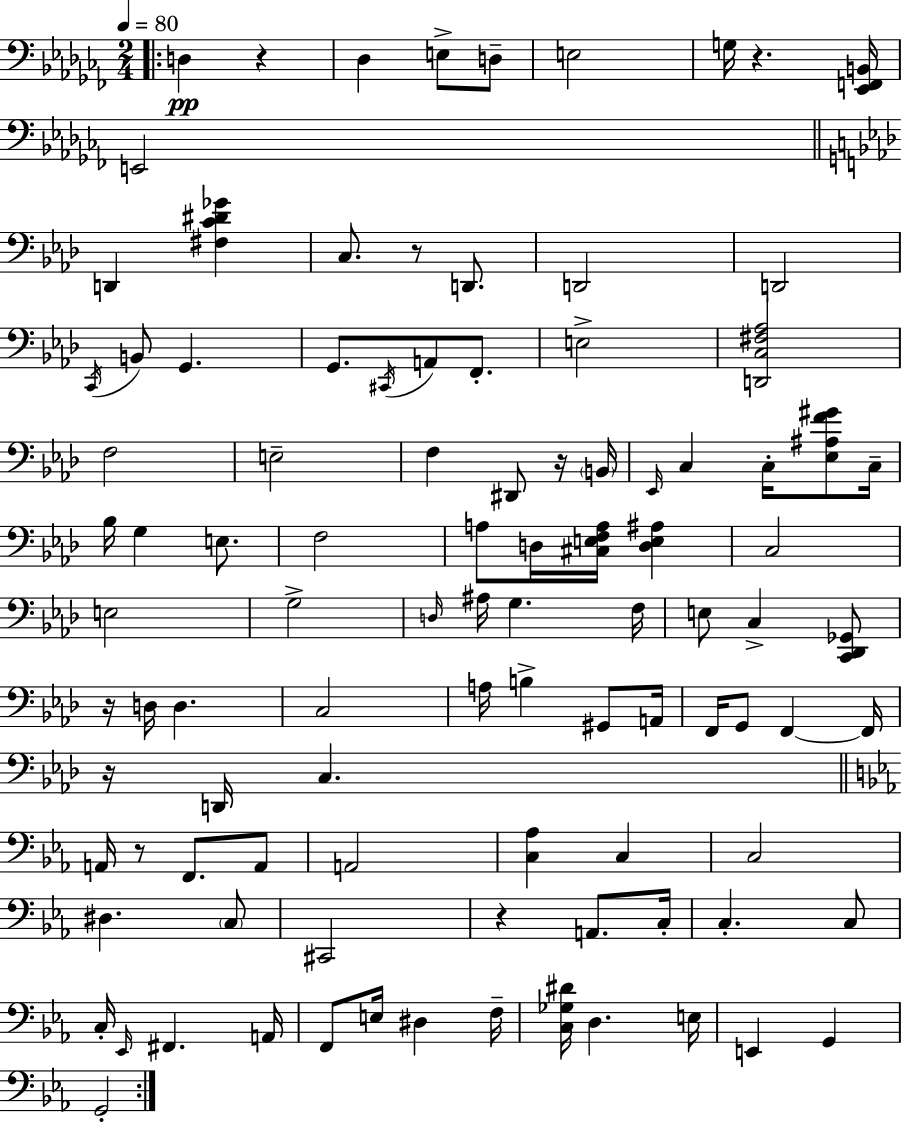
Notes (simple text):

D3/q R/q Db3/q E3/e D3/e E3/h G3/s R/q. [Eb2,F2,B2]/s E2/h D2/q [F#3,C4,D#4,Gb4]/q C3/e. R/e D2/e. D2/h D2/h {C2/s} B2/e G2/q. G2/e. {C#2/s} A2/e F2/e. E3/h [D2,C3,F#3,Ab3]/h F3/h E3/h F3/q D#2/e R/s B2/s {Eb2/s} C3/q C3/s [Eb3,A#3,F4,G#4]/e C3/s Bb3/s G3/q E3/e. F3/h A3/e D3/s [C#3,E3,F3,A3]/s [D3,E3,A#3]/q C3/h E3/h G3/h {D3/s} A#3/s G3/q. F3/s E3/e C3/q [C2,Db2,Gb2]/e R/s D3/s D3/q. C3/h A3/s B3/q G#2/e A2/s F2/s G2/e F2/q F2/s R/s D2/s C3/q. A2/s R/e F2/e. A2/e A2/h [C3,Ab3]/q C3/q C3/h D#3/q. C3/e C#2/h R/q A2/e. C3/s C3/q. C3/e C3/s {Eb2/s} F#2/q. A2/s F2/e E3/s D#3/q F3/s [C3,Gb3,D#4]/s D3/q. E3/s E2/q G2/q G2/h